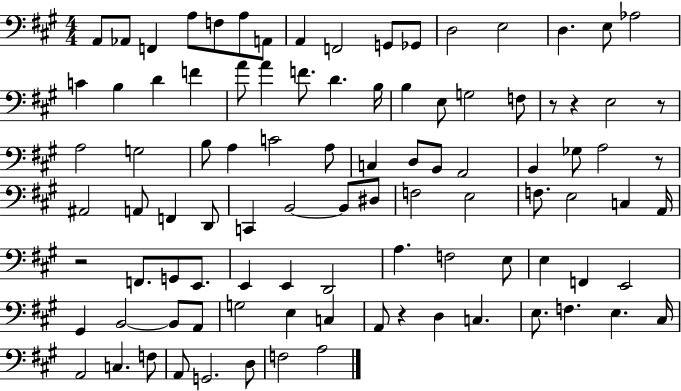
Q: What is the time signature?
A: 4/4